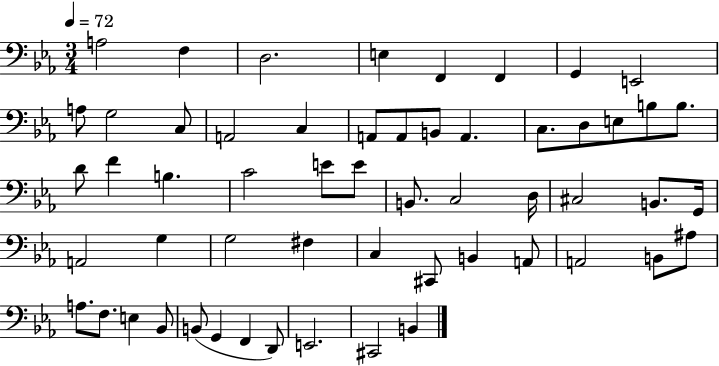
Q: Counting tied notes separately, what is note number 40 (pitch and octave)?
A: C#2